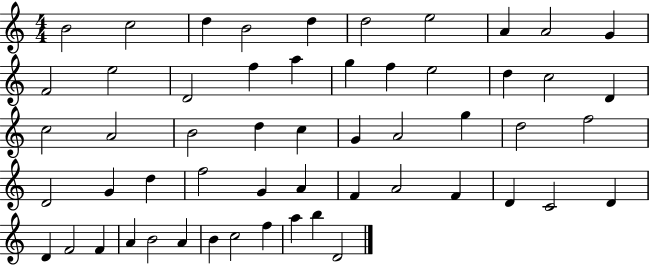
X:1
T:
M:4/4
L:1/8
K:C
B4 c4 | d2 B4 d2 | d4 e4 | A2 A4 G2 |
F4 e4 | D4 f2 a2 | g2 f2 e4 | d2 c4 D2 |
c4 A4 | B4 d2 c2 | G2 A4 g2 | d4 f4 |
D4 G2 d2 | f4 G2 A2 | F2 A4 F2 | D2 C4 D2 |
D2 F4 F2 | A2 B4 A2 | B2 c4 f2 | a2 b2 D4 |]